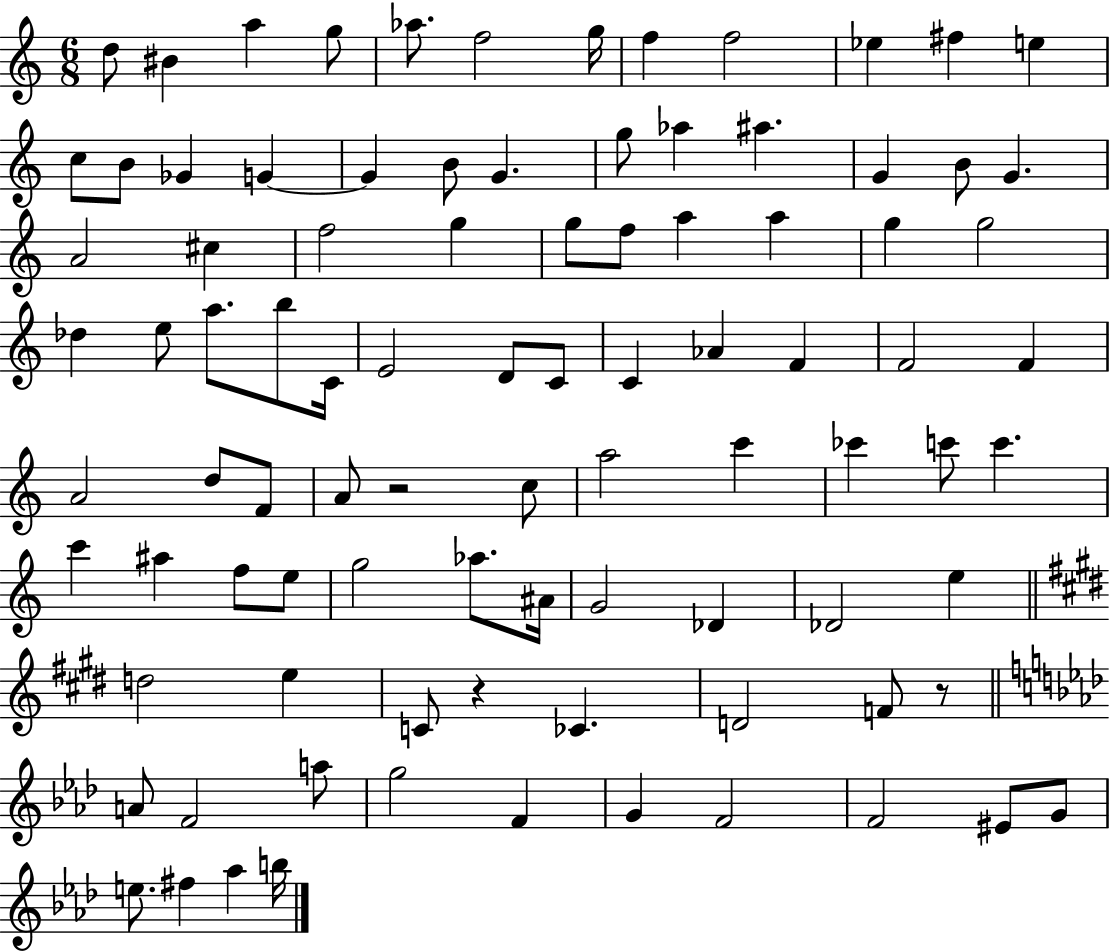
{
  \clef treble
  \numericTimeSignature
  \time 6/8
  \key c \major
  d''8 bis'4 a''4 g''8 | aes''8. f''2 g''16 | f''4 f''2 | ees''4 fis''4 e''4 | \break c''8 b'8 ges'4 g'4~ | g'4 b'8 g'4. | g''8 aes''4 ais''4. | g'4 b'8 g'4. | \break a'2 cis''4 | f''2 g''4 | g''8 f''8 a''4 a''4 | g''4 g''2 | \break des''4 e''8 a''8. b''8 c'16 | e'2 d'8 c'8 | c'4 aes'4 f'4 | f'2 f'4 | \break a'2 d''8 f'8 | a'8 r2 c''8 | a''2 c'''4 | ces'''4 c'''8 c'''4. | \break c'''4 ais''4 f''8 e''8 | g''2 aes''8. ais'16 | g'2 des'4 | des'2 e''4 | \break \bar "||" \break \key e \major d''2 e''4 | c'8 r4 ces'4. | d'2 f'8 r8 | \bar "||" \break \key aes \major a'8 f'2 a''8 | g''2 f'4 | g'4 f'2 | f'2 eis'8 g'8 | \break e''8. fis''4 aes''4 b''16 | \bar "|."
}